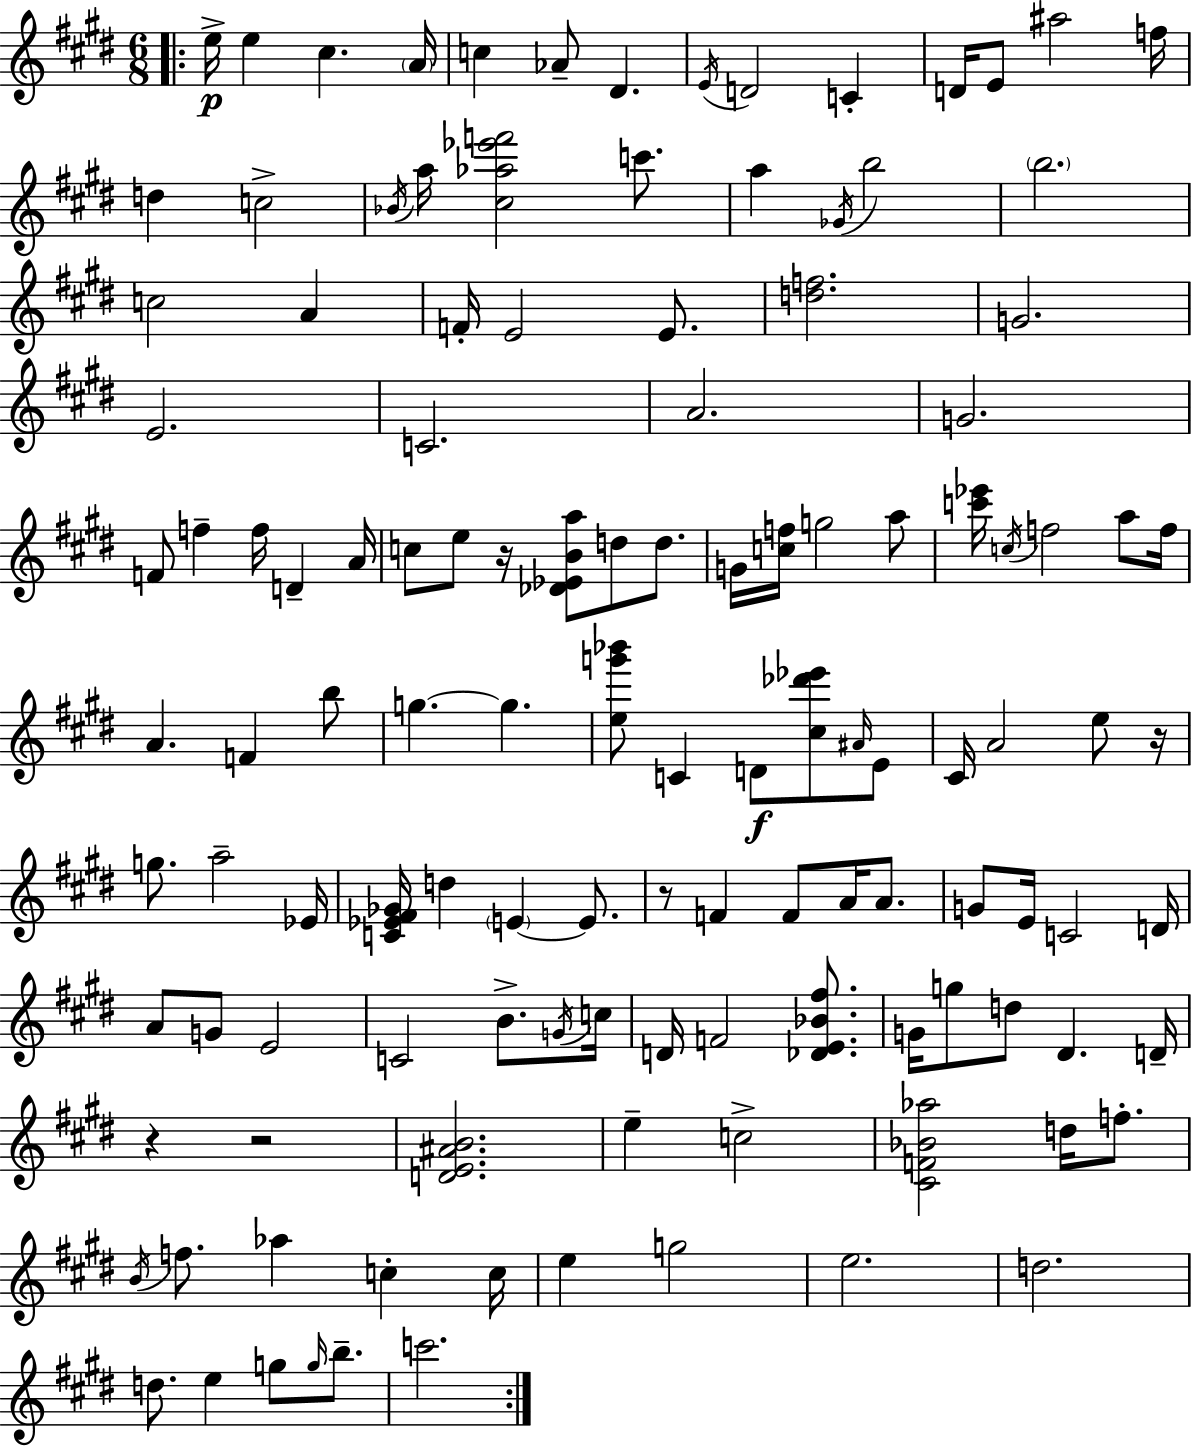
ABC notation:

X:1
T:
M:6/8
L:1/8
K:E
|: !p!!accent!e/2 e2 c3 A/2 | =c2 !tenuto!_A D3 | {/E/2} =D4 .=C2 | =D/2 E ^a4 =f/2 |
=d2 !accent!=c4 | {/_B/2} a/2 [c_a_e'=f']4 =c'3/2 | a2 {/_G/2} b4 | b6 |
=c4 A2 | .=F/2 E4 E3/2 | [=d=f]6 | =G6 |
E6 | =C6 | A6 | =G6 |
=F !tenuto!=f2 =f/2 !tenuto!=D2 A/2 | =c e z/2 [_D_EBa] =d =d3/2 | =G/2 [=c=f]/2 =g4 a | [=c'_e']/2 {/=c/2} =f4 a =f/2 |
A3 =F2 b | =g3- =g3 | [e=g'_b'] =C2 !f!=D [^c_d'_e'] {^A/2} =E | C/2 A4 e z/2 |
=g3/2 !tenuto!a4 _E/2 | [=C_EF_G]/2 =d2 =E2- =E3/2 | z =F2 =F A/2 A3/2 | =G E/2 =C4 =D/2 |
A =G E4 | =C4 !accent!B3/2 {/=G/2} =c/2 | =D/2 =F4 [_DE_B^f]3/2 | =G/2 =g =d ^D3 !tenuto!=D/2 |
z2 z4 | [=DE^AB]6 | !tenuto!e2 !accent!=c4 | [C=F_B_a]4 =d/2 .=f3/2 |
{/B/2} =f3/2 _a2 .=c2 =c/2 | e2 =g4 | e6 | =d6 |
=d3/2 e2 =g {=g/2} !tenuto!b3/2 | =c'6 :|